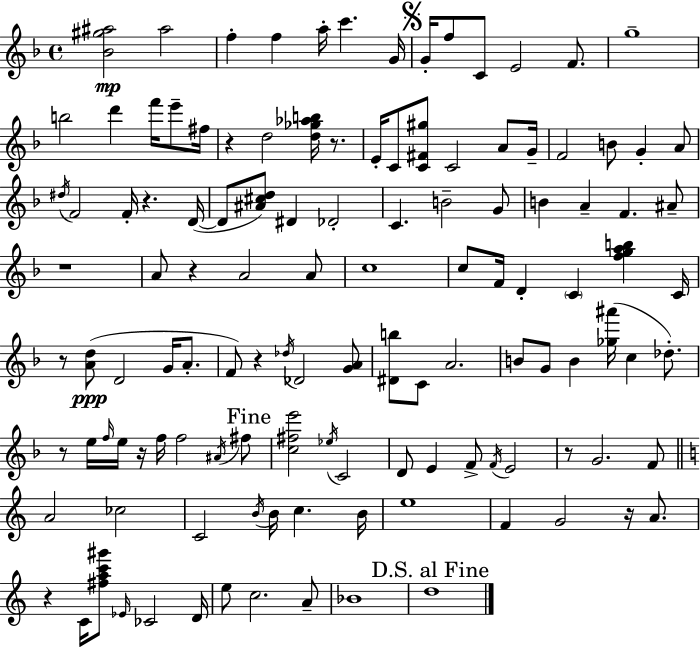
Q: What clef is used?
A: treble